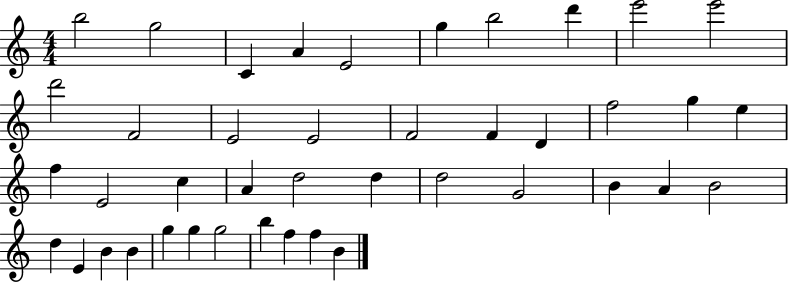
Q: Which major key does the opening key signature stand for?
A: C major